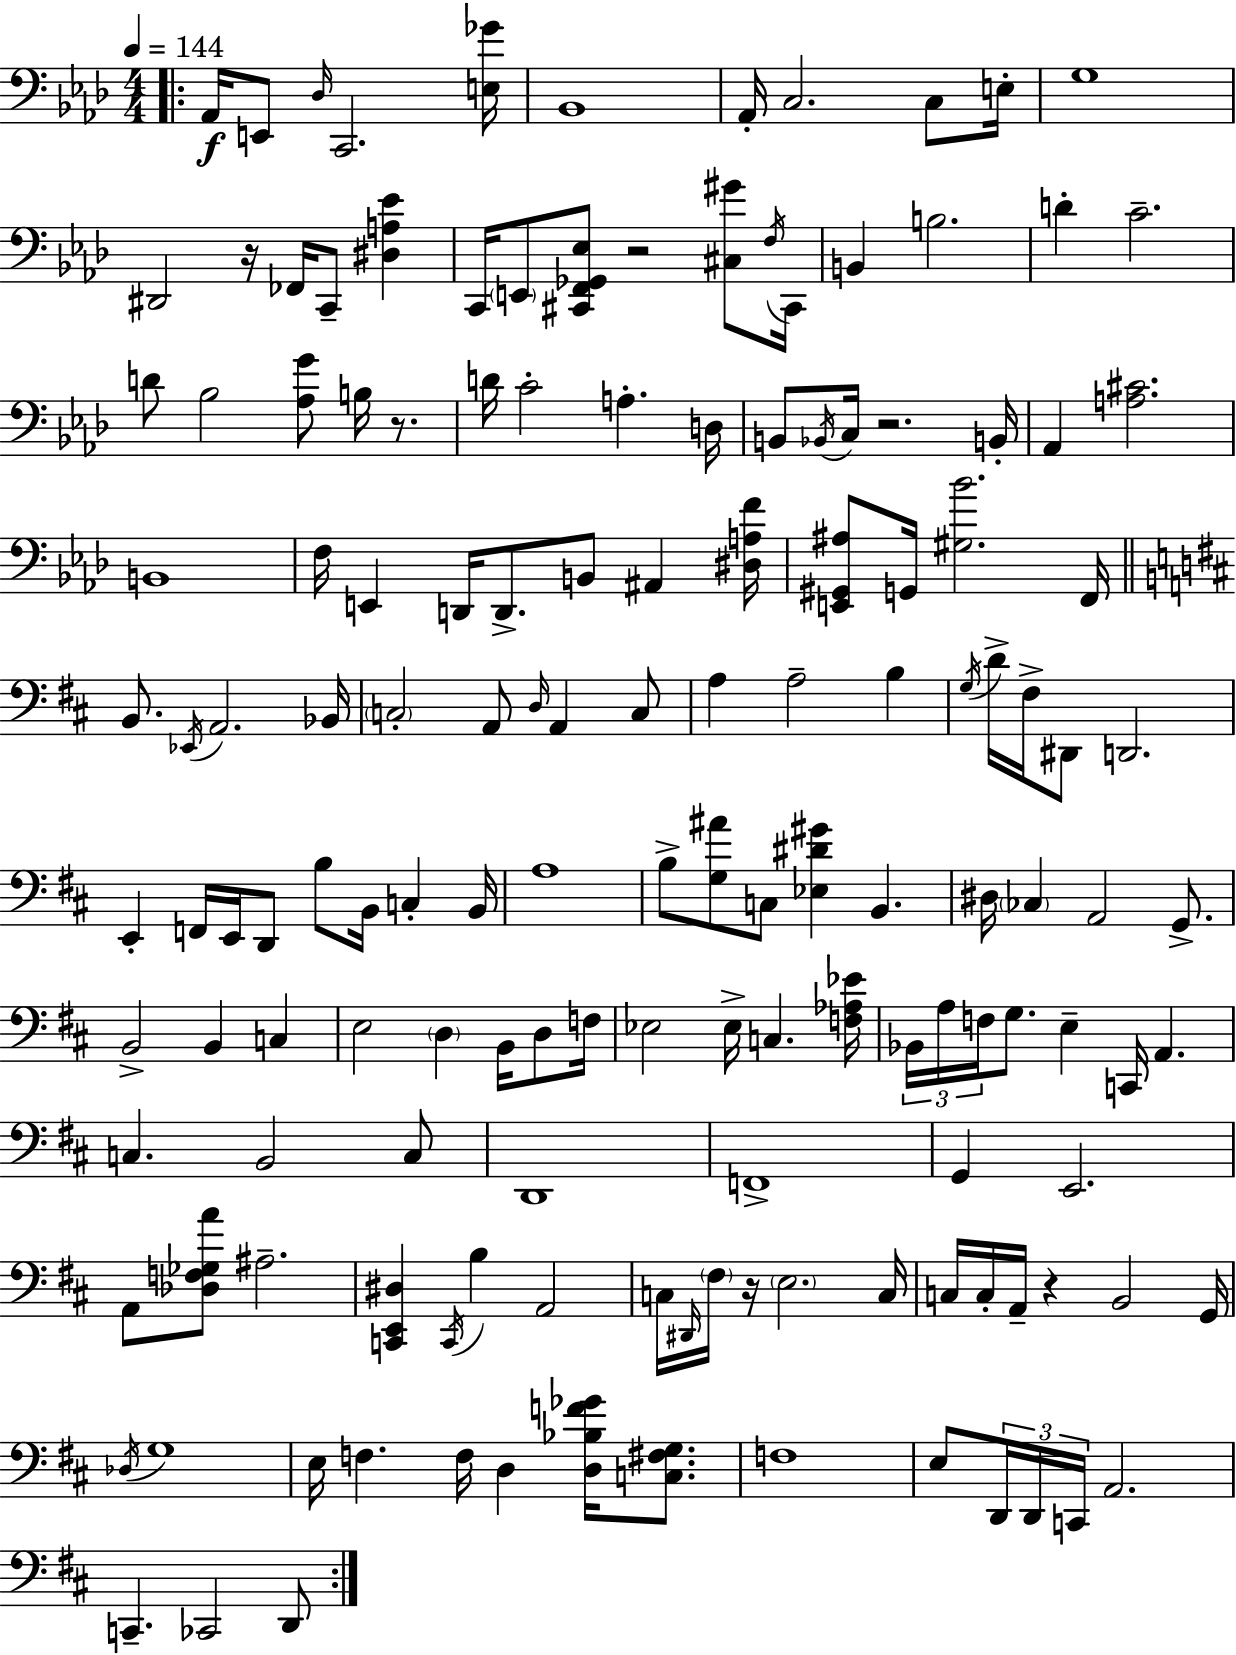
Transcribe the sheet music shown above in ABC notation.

X:1
T:
M:4/4
L:1/8
Q:1/4=144
K:Fm clef=bass
|: !f!A,,/2 =E,, {D,/2} C,,6 [=E,_G]/2 | B,,8 | .A,,/2 C,6 C, .=E,/2 | G,8 |
^D,,4 z/2 _F,,/2 !tenuto!C,, [^D,=A,E]2 | C,,/2 =E,, [^C,,F,,_G,,_E,] z4 [^C,^G] {/F,/2} ^C,,/2 | =B,,2 =B,6 | .=D2 !tenuto!C6 |
=D B,4 [A,G] =B,/2 z3/2 | =D/2 .C4 .=A,3 =D,/2 | =B,, {/_B,,/2} C,/2 z6 .=B,,/2 | A,,2 [=A,^C]6 |
=B,,8 | F,/2 =E,,2 =D,,/2 !accent!=D,,3/2 =B,, ^A,,2 [^D,=A,F]/2 | [=E,,^G,,^A,] =G,,/2 [^G,B]6 F,,/2 ||
K:D clef=bass
B,,3/2 {/_E,,/2} A,,6 _B,,/2 | .=C,4 A,, {D,/2} A,,2 =C, | A,2 !tenuto!A,4 B,2 | {/G,/2} !accent!D/2 !accent!F,/2 ^D,, =D,,6 |
.E,,2 =F,,/2 E,,/2 D,, B, B,,/2 .=C,2 B,,/2 | A,8 | !accent!B, [G,^A] =C, [_E,^D^G]2 B,,3 | ^D,/2 _C,2 A,,4 !accent!G,,3/2 |
!accent!B,,4 B,,2 =C,2 | E,4 D,2 B,,/2 D, =F,/2 | _E,4 !accent!_E,/2 =C,3 [=F,_A,_E]/2 | (3_B,,/2 A,/2 =F,/2 G,3/2 !tenuto!E,2 =C,,/2 A,,3 |
=C,3 B,,4 =C, | D,,8 | !accent!=F,,8 | G,,2 E,,6 |
A,, [_D,=F,_G,A] !tenuto!^A,6 | [=C,,E,,^D,]2 {/=C,,/2} B,2 A,,4 | =C,/2 {^D,,/2} F,/2 z/2 E,6 =C,/2 | =C,/2 .=C,/2 !tenuto!A,,/2 z2 B,,4 G,,/2 |
{/_D,/2} G,8 | E,/2 =F,3 =F,/2 D,2 [D,_B,=F_G]/2 [=C,^F,=G,]3/2 | =F,8 | E, (3D,,/2 D,,/2 =C,,/2 A,,6 |
!tenuto!=C,,3 _C,,4 D,, :|